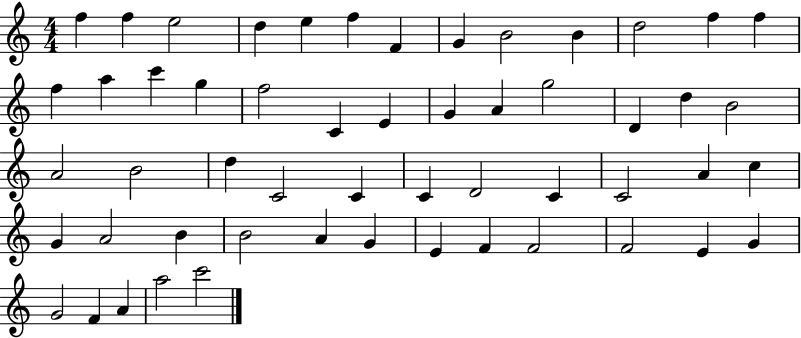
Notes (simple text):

F5/q F5/q E5/h D5/q E5/q F5/q F4/q G4/q B4/h B4/q D5/h F5/q F5/q F5/q A5/q C6/q G5/q F5/h C4/q E4/q G4/q A4/q G5/h D4/q D5/q B4/h A4/h B4/h D5/q C4/h C4/q C4/q D4/h C4/q C4/h A4/q C5/q G4/q A4/h B4/q B4/h A4/q G4/q E4/q F4/q F4/h F4/h E4/q G4/q G4/h F4/q A4/q A5/h C6/h